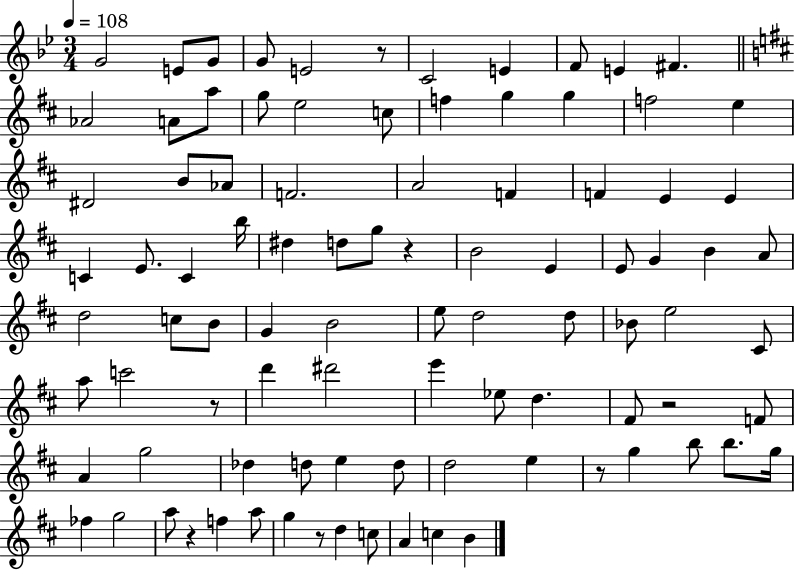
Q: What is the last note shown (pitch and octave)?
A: B4